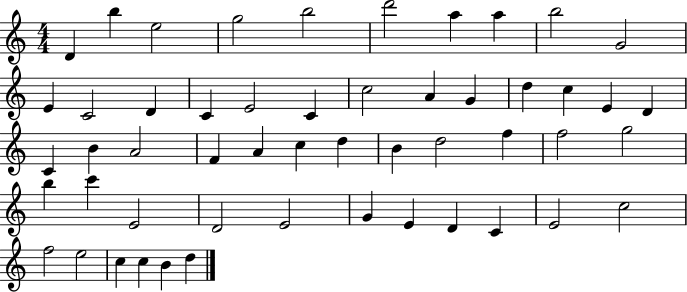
X:1
T:
M:4/4
L:1/8
K:C
D2 b2 e4 | g4 b4 | d'4 a2 a2 | b4 G4 |
E2 C4 D2 | C2 E4 C2 | c4 A2 G2 | d2 c2 E2 D2 |
C2 B2 A4 | F2 A2 c2 d2 | B2 d4 f2 | f4 g4 |
b2 c'2 E4 | D4 E4 | G2 E2 D2 C2 | E4 c4 |
f4 e4 | c2 c2 B2 d2 |]